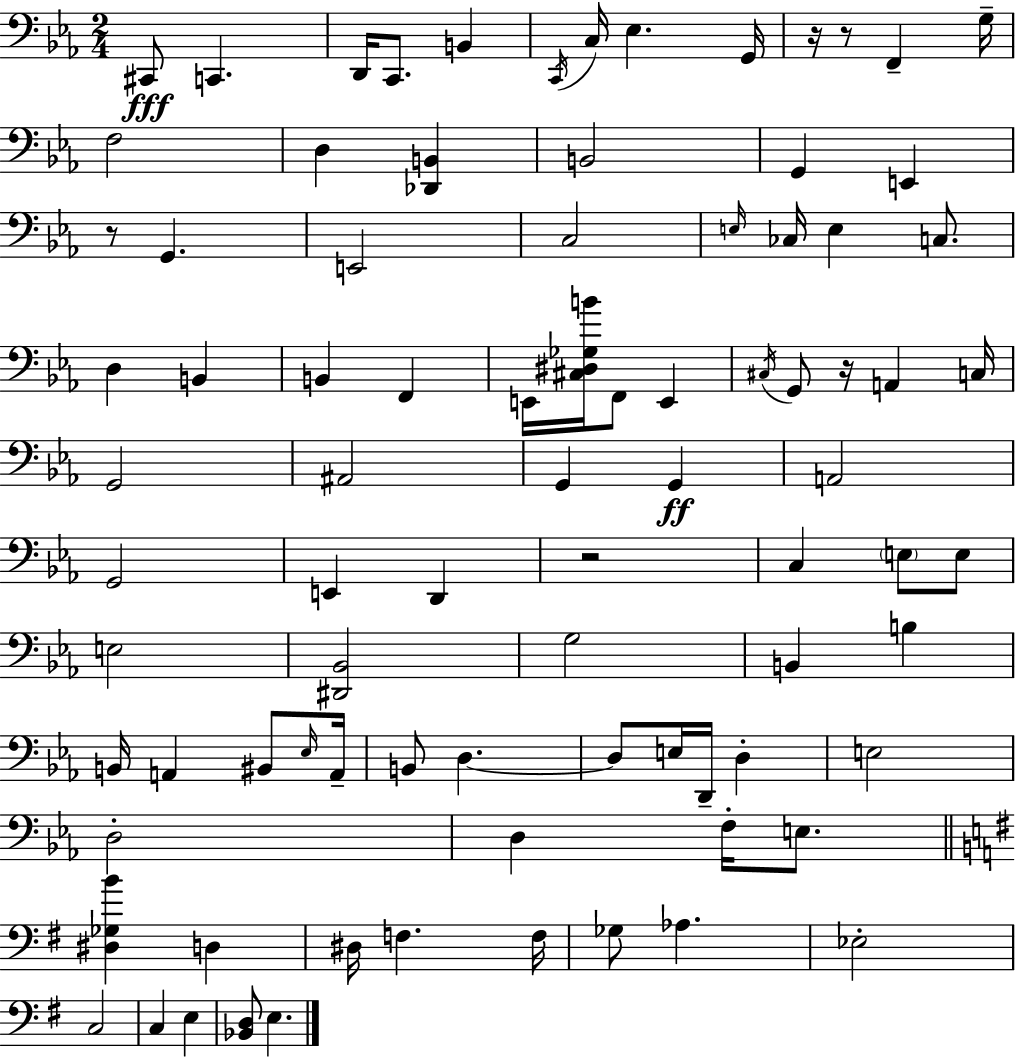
C#2/e C2/q. D2/s C2/e. B2/q {C2/s} C3/s Eb3/q. G2/s R/s R/e F2/q G3/s F3/h D3/q [Db2,B2]/q B2/h G2/q E2/q R/e G2/q. E2/h C3/h {E3/s} Cb3/s E3/q C3/e. D3/q B2/q B2/q F2/q E2/s [C#3,D#3,Gb3,B4]/s F2/e E2/q {C#3/s} G2/e R/s A2/q C3/s G2/h A#2/h G2/q G2/q A2/h G2/h E2/q D2/q R/h C3/q E3/e E3/e E3/h [D#2,Bb2]/h G3/h B2/q B3/q B2/s A2/q B#2/e {Eb3/s} A2/s B2/e D3/q. D3/e E3/s D2/s D3/q E3/h D3/h D3/q F3/s E3/e. [D#3,Gb3,B4]/q D3/q D#3/s F3/q. F3/s Gb3/e Ab3/q. Eb3/h C3/h C3/q E3/q [Bb2,D3]/e E3/q.